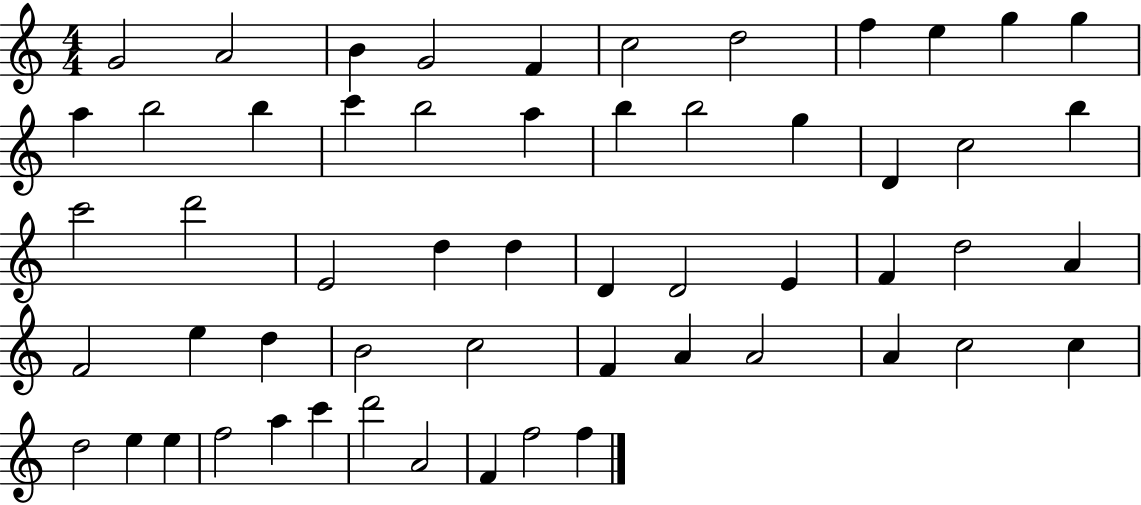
X:1
T:
M:4/4
L:1/8
K:C
G4 A4 | B2 G4 F2 | c4 d4 | f2 e2 g2 g2 |
a2 b4 b2 | c'2 b4 a2 | b2 b4 g2 | D2 c4 b2 |
c'4 d'4 | E4 d2 d2 | D2 D4 E2 | F2 d4 A2 |
F4 e2 d2 | B4 c4 | F2 A2 A4 | A2 c4 c2 |
d4 e2 e2 | f4 a2 c'2 | d'4 A4 | F2 f4 f2 |]